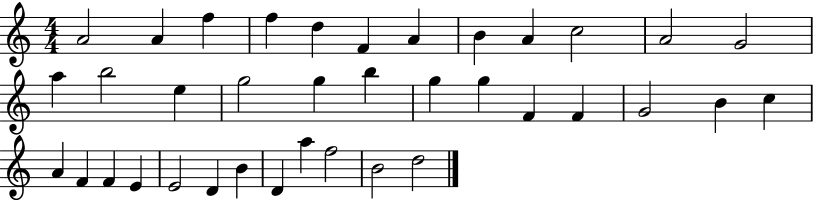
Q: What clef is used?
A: treble